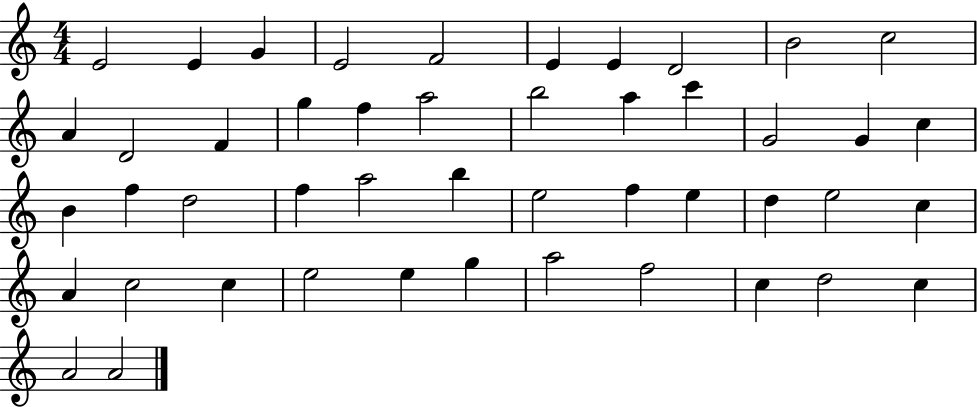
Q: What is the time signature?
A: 4/4